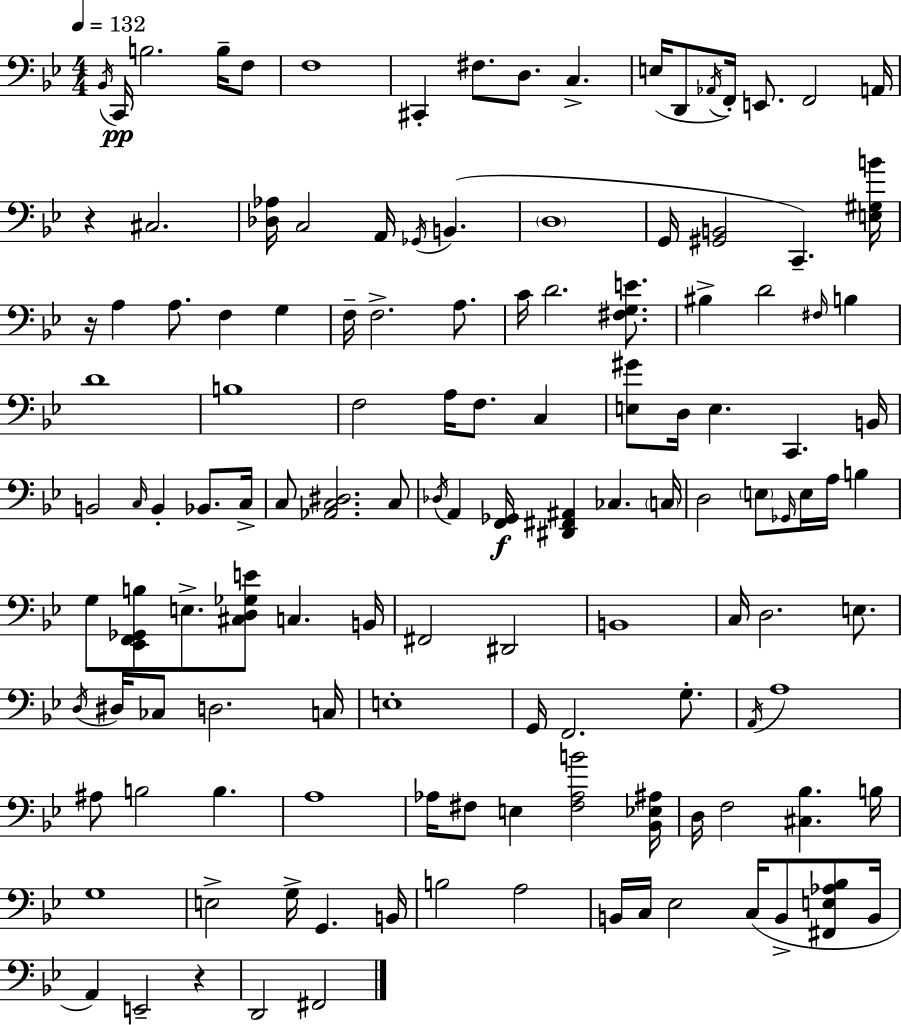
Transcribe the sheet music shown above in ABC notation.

X:1
T:
M:4/4
L:1/8
Q:1/4=132
K:Gm clef=bass
{/B,,/2} !pp!C,,/2 =B,6 !tenuto!=B,/2 F, | F,8 | .^C,,2 ^F,3/2 D,3/2 !accent!=C,3 | (=E,/2 D,, {/_A,,/2} .F,,/2) =E,,3/2 F,,4 =A,,/2 |
z2 ^C,6 | [_D,_A,]/2 C,4 =A,,/2 {/_G,,/2} (=B,,3 | D,8 | G,,/2 [^G,,=B,,]4 !tenuto!C,,3) [=E,^G,=B]/2 |
z/2 A,2 A,3/2 F,2 G,2 | !tenuto!F,/2 !accent!F,6 A,3/2 | C/2 D6 [^F,G,=E]3/2 | !accent!^B,2 D4 {^F,/2} =B,2 |
D8 | =B,8 | F,4 A,/2 F,3/2 C,2 | [=E,^G] D,/2 =E,3 C,,3 =B,,/2 |
=B,,4 {C,/2} .=B,,2 _B,,3/2 !accent!C,/2 | C, [_A,,C,^D,]6 C, | {/_D,/2} A,,2 !f![F,,_G,,]/2 [^D,,^F,,^A,,]2 _C,3 =C,/2 | D,4 =E, {_G,,/2} =E,/2 A,/2 =B,2 |
G, [E,,F,,_G,,=B,] !accent!=E,3/2 [^C,D,_G,=E] =C,3 =B,,/2 | ^F,,4 ^D,,4 | =B,,8 | C,/2 D,6 =E,3/2 |
{/D,/2} ^D,/2 _C, =D,6 =C,/2 | .=E,8 | G,,/2 F,,6 .G,3/2 | {/A,,/2} A,8 |
^A, =B,4 =B,3 | A,8 | _A,/2 ^F, =E,2 [^F,_A,=B]4 [_B,,_E,^A,]/2 | D,/2 F,4 [^C,B,]3 =B,/2 |
G,8 | !accent!=E,4 !accent!G,/2 G,,3 =B,,/2 | =B,4 A,4 | =B,,/2 C,/2 E,4 (C,/2 !accent!=B,, [^F,,=E,_A,_B,] =B,,/2 |
A,,2) !tenuto!=E,,4 z2 | D,,4 ^F,,4 |]